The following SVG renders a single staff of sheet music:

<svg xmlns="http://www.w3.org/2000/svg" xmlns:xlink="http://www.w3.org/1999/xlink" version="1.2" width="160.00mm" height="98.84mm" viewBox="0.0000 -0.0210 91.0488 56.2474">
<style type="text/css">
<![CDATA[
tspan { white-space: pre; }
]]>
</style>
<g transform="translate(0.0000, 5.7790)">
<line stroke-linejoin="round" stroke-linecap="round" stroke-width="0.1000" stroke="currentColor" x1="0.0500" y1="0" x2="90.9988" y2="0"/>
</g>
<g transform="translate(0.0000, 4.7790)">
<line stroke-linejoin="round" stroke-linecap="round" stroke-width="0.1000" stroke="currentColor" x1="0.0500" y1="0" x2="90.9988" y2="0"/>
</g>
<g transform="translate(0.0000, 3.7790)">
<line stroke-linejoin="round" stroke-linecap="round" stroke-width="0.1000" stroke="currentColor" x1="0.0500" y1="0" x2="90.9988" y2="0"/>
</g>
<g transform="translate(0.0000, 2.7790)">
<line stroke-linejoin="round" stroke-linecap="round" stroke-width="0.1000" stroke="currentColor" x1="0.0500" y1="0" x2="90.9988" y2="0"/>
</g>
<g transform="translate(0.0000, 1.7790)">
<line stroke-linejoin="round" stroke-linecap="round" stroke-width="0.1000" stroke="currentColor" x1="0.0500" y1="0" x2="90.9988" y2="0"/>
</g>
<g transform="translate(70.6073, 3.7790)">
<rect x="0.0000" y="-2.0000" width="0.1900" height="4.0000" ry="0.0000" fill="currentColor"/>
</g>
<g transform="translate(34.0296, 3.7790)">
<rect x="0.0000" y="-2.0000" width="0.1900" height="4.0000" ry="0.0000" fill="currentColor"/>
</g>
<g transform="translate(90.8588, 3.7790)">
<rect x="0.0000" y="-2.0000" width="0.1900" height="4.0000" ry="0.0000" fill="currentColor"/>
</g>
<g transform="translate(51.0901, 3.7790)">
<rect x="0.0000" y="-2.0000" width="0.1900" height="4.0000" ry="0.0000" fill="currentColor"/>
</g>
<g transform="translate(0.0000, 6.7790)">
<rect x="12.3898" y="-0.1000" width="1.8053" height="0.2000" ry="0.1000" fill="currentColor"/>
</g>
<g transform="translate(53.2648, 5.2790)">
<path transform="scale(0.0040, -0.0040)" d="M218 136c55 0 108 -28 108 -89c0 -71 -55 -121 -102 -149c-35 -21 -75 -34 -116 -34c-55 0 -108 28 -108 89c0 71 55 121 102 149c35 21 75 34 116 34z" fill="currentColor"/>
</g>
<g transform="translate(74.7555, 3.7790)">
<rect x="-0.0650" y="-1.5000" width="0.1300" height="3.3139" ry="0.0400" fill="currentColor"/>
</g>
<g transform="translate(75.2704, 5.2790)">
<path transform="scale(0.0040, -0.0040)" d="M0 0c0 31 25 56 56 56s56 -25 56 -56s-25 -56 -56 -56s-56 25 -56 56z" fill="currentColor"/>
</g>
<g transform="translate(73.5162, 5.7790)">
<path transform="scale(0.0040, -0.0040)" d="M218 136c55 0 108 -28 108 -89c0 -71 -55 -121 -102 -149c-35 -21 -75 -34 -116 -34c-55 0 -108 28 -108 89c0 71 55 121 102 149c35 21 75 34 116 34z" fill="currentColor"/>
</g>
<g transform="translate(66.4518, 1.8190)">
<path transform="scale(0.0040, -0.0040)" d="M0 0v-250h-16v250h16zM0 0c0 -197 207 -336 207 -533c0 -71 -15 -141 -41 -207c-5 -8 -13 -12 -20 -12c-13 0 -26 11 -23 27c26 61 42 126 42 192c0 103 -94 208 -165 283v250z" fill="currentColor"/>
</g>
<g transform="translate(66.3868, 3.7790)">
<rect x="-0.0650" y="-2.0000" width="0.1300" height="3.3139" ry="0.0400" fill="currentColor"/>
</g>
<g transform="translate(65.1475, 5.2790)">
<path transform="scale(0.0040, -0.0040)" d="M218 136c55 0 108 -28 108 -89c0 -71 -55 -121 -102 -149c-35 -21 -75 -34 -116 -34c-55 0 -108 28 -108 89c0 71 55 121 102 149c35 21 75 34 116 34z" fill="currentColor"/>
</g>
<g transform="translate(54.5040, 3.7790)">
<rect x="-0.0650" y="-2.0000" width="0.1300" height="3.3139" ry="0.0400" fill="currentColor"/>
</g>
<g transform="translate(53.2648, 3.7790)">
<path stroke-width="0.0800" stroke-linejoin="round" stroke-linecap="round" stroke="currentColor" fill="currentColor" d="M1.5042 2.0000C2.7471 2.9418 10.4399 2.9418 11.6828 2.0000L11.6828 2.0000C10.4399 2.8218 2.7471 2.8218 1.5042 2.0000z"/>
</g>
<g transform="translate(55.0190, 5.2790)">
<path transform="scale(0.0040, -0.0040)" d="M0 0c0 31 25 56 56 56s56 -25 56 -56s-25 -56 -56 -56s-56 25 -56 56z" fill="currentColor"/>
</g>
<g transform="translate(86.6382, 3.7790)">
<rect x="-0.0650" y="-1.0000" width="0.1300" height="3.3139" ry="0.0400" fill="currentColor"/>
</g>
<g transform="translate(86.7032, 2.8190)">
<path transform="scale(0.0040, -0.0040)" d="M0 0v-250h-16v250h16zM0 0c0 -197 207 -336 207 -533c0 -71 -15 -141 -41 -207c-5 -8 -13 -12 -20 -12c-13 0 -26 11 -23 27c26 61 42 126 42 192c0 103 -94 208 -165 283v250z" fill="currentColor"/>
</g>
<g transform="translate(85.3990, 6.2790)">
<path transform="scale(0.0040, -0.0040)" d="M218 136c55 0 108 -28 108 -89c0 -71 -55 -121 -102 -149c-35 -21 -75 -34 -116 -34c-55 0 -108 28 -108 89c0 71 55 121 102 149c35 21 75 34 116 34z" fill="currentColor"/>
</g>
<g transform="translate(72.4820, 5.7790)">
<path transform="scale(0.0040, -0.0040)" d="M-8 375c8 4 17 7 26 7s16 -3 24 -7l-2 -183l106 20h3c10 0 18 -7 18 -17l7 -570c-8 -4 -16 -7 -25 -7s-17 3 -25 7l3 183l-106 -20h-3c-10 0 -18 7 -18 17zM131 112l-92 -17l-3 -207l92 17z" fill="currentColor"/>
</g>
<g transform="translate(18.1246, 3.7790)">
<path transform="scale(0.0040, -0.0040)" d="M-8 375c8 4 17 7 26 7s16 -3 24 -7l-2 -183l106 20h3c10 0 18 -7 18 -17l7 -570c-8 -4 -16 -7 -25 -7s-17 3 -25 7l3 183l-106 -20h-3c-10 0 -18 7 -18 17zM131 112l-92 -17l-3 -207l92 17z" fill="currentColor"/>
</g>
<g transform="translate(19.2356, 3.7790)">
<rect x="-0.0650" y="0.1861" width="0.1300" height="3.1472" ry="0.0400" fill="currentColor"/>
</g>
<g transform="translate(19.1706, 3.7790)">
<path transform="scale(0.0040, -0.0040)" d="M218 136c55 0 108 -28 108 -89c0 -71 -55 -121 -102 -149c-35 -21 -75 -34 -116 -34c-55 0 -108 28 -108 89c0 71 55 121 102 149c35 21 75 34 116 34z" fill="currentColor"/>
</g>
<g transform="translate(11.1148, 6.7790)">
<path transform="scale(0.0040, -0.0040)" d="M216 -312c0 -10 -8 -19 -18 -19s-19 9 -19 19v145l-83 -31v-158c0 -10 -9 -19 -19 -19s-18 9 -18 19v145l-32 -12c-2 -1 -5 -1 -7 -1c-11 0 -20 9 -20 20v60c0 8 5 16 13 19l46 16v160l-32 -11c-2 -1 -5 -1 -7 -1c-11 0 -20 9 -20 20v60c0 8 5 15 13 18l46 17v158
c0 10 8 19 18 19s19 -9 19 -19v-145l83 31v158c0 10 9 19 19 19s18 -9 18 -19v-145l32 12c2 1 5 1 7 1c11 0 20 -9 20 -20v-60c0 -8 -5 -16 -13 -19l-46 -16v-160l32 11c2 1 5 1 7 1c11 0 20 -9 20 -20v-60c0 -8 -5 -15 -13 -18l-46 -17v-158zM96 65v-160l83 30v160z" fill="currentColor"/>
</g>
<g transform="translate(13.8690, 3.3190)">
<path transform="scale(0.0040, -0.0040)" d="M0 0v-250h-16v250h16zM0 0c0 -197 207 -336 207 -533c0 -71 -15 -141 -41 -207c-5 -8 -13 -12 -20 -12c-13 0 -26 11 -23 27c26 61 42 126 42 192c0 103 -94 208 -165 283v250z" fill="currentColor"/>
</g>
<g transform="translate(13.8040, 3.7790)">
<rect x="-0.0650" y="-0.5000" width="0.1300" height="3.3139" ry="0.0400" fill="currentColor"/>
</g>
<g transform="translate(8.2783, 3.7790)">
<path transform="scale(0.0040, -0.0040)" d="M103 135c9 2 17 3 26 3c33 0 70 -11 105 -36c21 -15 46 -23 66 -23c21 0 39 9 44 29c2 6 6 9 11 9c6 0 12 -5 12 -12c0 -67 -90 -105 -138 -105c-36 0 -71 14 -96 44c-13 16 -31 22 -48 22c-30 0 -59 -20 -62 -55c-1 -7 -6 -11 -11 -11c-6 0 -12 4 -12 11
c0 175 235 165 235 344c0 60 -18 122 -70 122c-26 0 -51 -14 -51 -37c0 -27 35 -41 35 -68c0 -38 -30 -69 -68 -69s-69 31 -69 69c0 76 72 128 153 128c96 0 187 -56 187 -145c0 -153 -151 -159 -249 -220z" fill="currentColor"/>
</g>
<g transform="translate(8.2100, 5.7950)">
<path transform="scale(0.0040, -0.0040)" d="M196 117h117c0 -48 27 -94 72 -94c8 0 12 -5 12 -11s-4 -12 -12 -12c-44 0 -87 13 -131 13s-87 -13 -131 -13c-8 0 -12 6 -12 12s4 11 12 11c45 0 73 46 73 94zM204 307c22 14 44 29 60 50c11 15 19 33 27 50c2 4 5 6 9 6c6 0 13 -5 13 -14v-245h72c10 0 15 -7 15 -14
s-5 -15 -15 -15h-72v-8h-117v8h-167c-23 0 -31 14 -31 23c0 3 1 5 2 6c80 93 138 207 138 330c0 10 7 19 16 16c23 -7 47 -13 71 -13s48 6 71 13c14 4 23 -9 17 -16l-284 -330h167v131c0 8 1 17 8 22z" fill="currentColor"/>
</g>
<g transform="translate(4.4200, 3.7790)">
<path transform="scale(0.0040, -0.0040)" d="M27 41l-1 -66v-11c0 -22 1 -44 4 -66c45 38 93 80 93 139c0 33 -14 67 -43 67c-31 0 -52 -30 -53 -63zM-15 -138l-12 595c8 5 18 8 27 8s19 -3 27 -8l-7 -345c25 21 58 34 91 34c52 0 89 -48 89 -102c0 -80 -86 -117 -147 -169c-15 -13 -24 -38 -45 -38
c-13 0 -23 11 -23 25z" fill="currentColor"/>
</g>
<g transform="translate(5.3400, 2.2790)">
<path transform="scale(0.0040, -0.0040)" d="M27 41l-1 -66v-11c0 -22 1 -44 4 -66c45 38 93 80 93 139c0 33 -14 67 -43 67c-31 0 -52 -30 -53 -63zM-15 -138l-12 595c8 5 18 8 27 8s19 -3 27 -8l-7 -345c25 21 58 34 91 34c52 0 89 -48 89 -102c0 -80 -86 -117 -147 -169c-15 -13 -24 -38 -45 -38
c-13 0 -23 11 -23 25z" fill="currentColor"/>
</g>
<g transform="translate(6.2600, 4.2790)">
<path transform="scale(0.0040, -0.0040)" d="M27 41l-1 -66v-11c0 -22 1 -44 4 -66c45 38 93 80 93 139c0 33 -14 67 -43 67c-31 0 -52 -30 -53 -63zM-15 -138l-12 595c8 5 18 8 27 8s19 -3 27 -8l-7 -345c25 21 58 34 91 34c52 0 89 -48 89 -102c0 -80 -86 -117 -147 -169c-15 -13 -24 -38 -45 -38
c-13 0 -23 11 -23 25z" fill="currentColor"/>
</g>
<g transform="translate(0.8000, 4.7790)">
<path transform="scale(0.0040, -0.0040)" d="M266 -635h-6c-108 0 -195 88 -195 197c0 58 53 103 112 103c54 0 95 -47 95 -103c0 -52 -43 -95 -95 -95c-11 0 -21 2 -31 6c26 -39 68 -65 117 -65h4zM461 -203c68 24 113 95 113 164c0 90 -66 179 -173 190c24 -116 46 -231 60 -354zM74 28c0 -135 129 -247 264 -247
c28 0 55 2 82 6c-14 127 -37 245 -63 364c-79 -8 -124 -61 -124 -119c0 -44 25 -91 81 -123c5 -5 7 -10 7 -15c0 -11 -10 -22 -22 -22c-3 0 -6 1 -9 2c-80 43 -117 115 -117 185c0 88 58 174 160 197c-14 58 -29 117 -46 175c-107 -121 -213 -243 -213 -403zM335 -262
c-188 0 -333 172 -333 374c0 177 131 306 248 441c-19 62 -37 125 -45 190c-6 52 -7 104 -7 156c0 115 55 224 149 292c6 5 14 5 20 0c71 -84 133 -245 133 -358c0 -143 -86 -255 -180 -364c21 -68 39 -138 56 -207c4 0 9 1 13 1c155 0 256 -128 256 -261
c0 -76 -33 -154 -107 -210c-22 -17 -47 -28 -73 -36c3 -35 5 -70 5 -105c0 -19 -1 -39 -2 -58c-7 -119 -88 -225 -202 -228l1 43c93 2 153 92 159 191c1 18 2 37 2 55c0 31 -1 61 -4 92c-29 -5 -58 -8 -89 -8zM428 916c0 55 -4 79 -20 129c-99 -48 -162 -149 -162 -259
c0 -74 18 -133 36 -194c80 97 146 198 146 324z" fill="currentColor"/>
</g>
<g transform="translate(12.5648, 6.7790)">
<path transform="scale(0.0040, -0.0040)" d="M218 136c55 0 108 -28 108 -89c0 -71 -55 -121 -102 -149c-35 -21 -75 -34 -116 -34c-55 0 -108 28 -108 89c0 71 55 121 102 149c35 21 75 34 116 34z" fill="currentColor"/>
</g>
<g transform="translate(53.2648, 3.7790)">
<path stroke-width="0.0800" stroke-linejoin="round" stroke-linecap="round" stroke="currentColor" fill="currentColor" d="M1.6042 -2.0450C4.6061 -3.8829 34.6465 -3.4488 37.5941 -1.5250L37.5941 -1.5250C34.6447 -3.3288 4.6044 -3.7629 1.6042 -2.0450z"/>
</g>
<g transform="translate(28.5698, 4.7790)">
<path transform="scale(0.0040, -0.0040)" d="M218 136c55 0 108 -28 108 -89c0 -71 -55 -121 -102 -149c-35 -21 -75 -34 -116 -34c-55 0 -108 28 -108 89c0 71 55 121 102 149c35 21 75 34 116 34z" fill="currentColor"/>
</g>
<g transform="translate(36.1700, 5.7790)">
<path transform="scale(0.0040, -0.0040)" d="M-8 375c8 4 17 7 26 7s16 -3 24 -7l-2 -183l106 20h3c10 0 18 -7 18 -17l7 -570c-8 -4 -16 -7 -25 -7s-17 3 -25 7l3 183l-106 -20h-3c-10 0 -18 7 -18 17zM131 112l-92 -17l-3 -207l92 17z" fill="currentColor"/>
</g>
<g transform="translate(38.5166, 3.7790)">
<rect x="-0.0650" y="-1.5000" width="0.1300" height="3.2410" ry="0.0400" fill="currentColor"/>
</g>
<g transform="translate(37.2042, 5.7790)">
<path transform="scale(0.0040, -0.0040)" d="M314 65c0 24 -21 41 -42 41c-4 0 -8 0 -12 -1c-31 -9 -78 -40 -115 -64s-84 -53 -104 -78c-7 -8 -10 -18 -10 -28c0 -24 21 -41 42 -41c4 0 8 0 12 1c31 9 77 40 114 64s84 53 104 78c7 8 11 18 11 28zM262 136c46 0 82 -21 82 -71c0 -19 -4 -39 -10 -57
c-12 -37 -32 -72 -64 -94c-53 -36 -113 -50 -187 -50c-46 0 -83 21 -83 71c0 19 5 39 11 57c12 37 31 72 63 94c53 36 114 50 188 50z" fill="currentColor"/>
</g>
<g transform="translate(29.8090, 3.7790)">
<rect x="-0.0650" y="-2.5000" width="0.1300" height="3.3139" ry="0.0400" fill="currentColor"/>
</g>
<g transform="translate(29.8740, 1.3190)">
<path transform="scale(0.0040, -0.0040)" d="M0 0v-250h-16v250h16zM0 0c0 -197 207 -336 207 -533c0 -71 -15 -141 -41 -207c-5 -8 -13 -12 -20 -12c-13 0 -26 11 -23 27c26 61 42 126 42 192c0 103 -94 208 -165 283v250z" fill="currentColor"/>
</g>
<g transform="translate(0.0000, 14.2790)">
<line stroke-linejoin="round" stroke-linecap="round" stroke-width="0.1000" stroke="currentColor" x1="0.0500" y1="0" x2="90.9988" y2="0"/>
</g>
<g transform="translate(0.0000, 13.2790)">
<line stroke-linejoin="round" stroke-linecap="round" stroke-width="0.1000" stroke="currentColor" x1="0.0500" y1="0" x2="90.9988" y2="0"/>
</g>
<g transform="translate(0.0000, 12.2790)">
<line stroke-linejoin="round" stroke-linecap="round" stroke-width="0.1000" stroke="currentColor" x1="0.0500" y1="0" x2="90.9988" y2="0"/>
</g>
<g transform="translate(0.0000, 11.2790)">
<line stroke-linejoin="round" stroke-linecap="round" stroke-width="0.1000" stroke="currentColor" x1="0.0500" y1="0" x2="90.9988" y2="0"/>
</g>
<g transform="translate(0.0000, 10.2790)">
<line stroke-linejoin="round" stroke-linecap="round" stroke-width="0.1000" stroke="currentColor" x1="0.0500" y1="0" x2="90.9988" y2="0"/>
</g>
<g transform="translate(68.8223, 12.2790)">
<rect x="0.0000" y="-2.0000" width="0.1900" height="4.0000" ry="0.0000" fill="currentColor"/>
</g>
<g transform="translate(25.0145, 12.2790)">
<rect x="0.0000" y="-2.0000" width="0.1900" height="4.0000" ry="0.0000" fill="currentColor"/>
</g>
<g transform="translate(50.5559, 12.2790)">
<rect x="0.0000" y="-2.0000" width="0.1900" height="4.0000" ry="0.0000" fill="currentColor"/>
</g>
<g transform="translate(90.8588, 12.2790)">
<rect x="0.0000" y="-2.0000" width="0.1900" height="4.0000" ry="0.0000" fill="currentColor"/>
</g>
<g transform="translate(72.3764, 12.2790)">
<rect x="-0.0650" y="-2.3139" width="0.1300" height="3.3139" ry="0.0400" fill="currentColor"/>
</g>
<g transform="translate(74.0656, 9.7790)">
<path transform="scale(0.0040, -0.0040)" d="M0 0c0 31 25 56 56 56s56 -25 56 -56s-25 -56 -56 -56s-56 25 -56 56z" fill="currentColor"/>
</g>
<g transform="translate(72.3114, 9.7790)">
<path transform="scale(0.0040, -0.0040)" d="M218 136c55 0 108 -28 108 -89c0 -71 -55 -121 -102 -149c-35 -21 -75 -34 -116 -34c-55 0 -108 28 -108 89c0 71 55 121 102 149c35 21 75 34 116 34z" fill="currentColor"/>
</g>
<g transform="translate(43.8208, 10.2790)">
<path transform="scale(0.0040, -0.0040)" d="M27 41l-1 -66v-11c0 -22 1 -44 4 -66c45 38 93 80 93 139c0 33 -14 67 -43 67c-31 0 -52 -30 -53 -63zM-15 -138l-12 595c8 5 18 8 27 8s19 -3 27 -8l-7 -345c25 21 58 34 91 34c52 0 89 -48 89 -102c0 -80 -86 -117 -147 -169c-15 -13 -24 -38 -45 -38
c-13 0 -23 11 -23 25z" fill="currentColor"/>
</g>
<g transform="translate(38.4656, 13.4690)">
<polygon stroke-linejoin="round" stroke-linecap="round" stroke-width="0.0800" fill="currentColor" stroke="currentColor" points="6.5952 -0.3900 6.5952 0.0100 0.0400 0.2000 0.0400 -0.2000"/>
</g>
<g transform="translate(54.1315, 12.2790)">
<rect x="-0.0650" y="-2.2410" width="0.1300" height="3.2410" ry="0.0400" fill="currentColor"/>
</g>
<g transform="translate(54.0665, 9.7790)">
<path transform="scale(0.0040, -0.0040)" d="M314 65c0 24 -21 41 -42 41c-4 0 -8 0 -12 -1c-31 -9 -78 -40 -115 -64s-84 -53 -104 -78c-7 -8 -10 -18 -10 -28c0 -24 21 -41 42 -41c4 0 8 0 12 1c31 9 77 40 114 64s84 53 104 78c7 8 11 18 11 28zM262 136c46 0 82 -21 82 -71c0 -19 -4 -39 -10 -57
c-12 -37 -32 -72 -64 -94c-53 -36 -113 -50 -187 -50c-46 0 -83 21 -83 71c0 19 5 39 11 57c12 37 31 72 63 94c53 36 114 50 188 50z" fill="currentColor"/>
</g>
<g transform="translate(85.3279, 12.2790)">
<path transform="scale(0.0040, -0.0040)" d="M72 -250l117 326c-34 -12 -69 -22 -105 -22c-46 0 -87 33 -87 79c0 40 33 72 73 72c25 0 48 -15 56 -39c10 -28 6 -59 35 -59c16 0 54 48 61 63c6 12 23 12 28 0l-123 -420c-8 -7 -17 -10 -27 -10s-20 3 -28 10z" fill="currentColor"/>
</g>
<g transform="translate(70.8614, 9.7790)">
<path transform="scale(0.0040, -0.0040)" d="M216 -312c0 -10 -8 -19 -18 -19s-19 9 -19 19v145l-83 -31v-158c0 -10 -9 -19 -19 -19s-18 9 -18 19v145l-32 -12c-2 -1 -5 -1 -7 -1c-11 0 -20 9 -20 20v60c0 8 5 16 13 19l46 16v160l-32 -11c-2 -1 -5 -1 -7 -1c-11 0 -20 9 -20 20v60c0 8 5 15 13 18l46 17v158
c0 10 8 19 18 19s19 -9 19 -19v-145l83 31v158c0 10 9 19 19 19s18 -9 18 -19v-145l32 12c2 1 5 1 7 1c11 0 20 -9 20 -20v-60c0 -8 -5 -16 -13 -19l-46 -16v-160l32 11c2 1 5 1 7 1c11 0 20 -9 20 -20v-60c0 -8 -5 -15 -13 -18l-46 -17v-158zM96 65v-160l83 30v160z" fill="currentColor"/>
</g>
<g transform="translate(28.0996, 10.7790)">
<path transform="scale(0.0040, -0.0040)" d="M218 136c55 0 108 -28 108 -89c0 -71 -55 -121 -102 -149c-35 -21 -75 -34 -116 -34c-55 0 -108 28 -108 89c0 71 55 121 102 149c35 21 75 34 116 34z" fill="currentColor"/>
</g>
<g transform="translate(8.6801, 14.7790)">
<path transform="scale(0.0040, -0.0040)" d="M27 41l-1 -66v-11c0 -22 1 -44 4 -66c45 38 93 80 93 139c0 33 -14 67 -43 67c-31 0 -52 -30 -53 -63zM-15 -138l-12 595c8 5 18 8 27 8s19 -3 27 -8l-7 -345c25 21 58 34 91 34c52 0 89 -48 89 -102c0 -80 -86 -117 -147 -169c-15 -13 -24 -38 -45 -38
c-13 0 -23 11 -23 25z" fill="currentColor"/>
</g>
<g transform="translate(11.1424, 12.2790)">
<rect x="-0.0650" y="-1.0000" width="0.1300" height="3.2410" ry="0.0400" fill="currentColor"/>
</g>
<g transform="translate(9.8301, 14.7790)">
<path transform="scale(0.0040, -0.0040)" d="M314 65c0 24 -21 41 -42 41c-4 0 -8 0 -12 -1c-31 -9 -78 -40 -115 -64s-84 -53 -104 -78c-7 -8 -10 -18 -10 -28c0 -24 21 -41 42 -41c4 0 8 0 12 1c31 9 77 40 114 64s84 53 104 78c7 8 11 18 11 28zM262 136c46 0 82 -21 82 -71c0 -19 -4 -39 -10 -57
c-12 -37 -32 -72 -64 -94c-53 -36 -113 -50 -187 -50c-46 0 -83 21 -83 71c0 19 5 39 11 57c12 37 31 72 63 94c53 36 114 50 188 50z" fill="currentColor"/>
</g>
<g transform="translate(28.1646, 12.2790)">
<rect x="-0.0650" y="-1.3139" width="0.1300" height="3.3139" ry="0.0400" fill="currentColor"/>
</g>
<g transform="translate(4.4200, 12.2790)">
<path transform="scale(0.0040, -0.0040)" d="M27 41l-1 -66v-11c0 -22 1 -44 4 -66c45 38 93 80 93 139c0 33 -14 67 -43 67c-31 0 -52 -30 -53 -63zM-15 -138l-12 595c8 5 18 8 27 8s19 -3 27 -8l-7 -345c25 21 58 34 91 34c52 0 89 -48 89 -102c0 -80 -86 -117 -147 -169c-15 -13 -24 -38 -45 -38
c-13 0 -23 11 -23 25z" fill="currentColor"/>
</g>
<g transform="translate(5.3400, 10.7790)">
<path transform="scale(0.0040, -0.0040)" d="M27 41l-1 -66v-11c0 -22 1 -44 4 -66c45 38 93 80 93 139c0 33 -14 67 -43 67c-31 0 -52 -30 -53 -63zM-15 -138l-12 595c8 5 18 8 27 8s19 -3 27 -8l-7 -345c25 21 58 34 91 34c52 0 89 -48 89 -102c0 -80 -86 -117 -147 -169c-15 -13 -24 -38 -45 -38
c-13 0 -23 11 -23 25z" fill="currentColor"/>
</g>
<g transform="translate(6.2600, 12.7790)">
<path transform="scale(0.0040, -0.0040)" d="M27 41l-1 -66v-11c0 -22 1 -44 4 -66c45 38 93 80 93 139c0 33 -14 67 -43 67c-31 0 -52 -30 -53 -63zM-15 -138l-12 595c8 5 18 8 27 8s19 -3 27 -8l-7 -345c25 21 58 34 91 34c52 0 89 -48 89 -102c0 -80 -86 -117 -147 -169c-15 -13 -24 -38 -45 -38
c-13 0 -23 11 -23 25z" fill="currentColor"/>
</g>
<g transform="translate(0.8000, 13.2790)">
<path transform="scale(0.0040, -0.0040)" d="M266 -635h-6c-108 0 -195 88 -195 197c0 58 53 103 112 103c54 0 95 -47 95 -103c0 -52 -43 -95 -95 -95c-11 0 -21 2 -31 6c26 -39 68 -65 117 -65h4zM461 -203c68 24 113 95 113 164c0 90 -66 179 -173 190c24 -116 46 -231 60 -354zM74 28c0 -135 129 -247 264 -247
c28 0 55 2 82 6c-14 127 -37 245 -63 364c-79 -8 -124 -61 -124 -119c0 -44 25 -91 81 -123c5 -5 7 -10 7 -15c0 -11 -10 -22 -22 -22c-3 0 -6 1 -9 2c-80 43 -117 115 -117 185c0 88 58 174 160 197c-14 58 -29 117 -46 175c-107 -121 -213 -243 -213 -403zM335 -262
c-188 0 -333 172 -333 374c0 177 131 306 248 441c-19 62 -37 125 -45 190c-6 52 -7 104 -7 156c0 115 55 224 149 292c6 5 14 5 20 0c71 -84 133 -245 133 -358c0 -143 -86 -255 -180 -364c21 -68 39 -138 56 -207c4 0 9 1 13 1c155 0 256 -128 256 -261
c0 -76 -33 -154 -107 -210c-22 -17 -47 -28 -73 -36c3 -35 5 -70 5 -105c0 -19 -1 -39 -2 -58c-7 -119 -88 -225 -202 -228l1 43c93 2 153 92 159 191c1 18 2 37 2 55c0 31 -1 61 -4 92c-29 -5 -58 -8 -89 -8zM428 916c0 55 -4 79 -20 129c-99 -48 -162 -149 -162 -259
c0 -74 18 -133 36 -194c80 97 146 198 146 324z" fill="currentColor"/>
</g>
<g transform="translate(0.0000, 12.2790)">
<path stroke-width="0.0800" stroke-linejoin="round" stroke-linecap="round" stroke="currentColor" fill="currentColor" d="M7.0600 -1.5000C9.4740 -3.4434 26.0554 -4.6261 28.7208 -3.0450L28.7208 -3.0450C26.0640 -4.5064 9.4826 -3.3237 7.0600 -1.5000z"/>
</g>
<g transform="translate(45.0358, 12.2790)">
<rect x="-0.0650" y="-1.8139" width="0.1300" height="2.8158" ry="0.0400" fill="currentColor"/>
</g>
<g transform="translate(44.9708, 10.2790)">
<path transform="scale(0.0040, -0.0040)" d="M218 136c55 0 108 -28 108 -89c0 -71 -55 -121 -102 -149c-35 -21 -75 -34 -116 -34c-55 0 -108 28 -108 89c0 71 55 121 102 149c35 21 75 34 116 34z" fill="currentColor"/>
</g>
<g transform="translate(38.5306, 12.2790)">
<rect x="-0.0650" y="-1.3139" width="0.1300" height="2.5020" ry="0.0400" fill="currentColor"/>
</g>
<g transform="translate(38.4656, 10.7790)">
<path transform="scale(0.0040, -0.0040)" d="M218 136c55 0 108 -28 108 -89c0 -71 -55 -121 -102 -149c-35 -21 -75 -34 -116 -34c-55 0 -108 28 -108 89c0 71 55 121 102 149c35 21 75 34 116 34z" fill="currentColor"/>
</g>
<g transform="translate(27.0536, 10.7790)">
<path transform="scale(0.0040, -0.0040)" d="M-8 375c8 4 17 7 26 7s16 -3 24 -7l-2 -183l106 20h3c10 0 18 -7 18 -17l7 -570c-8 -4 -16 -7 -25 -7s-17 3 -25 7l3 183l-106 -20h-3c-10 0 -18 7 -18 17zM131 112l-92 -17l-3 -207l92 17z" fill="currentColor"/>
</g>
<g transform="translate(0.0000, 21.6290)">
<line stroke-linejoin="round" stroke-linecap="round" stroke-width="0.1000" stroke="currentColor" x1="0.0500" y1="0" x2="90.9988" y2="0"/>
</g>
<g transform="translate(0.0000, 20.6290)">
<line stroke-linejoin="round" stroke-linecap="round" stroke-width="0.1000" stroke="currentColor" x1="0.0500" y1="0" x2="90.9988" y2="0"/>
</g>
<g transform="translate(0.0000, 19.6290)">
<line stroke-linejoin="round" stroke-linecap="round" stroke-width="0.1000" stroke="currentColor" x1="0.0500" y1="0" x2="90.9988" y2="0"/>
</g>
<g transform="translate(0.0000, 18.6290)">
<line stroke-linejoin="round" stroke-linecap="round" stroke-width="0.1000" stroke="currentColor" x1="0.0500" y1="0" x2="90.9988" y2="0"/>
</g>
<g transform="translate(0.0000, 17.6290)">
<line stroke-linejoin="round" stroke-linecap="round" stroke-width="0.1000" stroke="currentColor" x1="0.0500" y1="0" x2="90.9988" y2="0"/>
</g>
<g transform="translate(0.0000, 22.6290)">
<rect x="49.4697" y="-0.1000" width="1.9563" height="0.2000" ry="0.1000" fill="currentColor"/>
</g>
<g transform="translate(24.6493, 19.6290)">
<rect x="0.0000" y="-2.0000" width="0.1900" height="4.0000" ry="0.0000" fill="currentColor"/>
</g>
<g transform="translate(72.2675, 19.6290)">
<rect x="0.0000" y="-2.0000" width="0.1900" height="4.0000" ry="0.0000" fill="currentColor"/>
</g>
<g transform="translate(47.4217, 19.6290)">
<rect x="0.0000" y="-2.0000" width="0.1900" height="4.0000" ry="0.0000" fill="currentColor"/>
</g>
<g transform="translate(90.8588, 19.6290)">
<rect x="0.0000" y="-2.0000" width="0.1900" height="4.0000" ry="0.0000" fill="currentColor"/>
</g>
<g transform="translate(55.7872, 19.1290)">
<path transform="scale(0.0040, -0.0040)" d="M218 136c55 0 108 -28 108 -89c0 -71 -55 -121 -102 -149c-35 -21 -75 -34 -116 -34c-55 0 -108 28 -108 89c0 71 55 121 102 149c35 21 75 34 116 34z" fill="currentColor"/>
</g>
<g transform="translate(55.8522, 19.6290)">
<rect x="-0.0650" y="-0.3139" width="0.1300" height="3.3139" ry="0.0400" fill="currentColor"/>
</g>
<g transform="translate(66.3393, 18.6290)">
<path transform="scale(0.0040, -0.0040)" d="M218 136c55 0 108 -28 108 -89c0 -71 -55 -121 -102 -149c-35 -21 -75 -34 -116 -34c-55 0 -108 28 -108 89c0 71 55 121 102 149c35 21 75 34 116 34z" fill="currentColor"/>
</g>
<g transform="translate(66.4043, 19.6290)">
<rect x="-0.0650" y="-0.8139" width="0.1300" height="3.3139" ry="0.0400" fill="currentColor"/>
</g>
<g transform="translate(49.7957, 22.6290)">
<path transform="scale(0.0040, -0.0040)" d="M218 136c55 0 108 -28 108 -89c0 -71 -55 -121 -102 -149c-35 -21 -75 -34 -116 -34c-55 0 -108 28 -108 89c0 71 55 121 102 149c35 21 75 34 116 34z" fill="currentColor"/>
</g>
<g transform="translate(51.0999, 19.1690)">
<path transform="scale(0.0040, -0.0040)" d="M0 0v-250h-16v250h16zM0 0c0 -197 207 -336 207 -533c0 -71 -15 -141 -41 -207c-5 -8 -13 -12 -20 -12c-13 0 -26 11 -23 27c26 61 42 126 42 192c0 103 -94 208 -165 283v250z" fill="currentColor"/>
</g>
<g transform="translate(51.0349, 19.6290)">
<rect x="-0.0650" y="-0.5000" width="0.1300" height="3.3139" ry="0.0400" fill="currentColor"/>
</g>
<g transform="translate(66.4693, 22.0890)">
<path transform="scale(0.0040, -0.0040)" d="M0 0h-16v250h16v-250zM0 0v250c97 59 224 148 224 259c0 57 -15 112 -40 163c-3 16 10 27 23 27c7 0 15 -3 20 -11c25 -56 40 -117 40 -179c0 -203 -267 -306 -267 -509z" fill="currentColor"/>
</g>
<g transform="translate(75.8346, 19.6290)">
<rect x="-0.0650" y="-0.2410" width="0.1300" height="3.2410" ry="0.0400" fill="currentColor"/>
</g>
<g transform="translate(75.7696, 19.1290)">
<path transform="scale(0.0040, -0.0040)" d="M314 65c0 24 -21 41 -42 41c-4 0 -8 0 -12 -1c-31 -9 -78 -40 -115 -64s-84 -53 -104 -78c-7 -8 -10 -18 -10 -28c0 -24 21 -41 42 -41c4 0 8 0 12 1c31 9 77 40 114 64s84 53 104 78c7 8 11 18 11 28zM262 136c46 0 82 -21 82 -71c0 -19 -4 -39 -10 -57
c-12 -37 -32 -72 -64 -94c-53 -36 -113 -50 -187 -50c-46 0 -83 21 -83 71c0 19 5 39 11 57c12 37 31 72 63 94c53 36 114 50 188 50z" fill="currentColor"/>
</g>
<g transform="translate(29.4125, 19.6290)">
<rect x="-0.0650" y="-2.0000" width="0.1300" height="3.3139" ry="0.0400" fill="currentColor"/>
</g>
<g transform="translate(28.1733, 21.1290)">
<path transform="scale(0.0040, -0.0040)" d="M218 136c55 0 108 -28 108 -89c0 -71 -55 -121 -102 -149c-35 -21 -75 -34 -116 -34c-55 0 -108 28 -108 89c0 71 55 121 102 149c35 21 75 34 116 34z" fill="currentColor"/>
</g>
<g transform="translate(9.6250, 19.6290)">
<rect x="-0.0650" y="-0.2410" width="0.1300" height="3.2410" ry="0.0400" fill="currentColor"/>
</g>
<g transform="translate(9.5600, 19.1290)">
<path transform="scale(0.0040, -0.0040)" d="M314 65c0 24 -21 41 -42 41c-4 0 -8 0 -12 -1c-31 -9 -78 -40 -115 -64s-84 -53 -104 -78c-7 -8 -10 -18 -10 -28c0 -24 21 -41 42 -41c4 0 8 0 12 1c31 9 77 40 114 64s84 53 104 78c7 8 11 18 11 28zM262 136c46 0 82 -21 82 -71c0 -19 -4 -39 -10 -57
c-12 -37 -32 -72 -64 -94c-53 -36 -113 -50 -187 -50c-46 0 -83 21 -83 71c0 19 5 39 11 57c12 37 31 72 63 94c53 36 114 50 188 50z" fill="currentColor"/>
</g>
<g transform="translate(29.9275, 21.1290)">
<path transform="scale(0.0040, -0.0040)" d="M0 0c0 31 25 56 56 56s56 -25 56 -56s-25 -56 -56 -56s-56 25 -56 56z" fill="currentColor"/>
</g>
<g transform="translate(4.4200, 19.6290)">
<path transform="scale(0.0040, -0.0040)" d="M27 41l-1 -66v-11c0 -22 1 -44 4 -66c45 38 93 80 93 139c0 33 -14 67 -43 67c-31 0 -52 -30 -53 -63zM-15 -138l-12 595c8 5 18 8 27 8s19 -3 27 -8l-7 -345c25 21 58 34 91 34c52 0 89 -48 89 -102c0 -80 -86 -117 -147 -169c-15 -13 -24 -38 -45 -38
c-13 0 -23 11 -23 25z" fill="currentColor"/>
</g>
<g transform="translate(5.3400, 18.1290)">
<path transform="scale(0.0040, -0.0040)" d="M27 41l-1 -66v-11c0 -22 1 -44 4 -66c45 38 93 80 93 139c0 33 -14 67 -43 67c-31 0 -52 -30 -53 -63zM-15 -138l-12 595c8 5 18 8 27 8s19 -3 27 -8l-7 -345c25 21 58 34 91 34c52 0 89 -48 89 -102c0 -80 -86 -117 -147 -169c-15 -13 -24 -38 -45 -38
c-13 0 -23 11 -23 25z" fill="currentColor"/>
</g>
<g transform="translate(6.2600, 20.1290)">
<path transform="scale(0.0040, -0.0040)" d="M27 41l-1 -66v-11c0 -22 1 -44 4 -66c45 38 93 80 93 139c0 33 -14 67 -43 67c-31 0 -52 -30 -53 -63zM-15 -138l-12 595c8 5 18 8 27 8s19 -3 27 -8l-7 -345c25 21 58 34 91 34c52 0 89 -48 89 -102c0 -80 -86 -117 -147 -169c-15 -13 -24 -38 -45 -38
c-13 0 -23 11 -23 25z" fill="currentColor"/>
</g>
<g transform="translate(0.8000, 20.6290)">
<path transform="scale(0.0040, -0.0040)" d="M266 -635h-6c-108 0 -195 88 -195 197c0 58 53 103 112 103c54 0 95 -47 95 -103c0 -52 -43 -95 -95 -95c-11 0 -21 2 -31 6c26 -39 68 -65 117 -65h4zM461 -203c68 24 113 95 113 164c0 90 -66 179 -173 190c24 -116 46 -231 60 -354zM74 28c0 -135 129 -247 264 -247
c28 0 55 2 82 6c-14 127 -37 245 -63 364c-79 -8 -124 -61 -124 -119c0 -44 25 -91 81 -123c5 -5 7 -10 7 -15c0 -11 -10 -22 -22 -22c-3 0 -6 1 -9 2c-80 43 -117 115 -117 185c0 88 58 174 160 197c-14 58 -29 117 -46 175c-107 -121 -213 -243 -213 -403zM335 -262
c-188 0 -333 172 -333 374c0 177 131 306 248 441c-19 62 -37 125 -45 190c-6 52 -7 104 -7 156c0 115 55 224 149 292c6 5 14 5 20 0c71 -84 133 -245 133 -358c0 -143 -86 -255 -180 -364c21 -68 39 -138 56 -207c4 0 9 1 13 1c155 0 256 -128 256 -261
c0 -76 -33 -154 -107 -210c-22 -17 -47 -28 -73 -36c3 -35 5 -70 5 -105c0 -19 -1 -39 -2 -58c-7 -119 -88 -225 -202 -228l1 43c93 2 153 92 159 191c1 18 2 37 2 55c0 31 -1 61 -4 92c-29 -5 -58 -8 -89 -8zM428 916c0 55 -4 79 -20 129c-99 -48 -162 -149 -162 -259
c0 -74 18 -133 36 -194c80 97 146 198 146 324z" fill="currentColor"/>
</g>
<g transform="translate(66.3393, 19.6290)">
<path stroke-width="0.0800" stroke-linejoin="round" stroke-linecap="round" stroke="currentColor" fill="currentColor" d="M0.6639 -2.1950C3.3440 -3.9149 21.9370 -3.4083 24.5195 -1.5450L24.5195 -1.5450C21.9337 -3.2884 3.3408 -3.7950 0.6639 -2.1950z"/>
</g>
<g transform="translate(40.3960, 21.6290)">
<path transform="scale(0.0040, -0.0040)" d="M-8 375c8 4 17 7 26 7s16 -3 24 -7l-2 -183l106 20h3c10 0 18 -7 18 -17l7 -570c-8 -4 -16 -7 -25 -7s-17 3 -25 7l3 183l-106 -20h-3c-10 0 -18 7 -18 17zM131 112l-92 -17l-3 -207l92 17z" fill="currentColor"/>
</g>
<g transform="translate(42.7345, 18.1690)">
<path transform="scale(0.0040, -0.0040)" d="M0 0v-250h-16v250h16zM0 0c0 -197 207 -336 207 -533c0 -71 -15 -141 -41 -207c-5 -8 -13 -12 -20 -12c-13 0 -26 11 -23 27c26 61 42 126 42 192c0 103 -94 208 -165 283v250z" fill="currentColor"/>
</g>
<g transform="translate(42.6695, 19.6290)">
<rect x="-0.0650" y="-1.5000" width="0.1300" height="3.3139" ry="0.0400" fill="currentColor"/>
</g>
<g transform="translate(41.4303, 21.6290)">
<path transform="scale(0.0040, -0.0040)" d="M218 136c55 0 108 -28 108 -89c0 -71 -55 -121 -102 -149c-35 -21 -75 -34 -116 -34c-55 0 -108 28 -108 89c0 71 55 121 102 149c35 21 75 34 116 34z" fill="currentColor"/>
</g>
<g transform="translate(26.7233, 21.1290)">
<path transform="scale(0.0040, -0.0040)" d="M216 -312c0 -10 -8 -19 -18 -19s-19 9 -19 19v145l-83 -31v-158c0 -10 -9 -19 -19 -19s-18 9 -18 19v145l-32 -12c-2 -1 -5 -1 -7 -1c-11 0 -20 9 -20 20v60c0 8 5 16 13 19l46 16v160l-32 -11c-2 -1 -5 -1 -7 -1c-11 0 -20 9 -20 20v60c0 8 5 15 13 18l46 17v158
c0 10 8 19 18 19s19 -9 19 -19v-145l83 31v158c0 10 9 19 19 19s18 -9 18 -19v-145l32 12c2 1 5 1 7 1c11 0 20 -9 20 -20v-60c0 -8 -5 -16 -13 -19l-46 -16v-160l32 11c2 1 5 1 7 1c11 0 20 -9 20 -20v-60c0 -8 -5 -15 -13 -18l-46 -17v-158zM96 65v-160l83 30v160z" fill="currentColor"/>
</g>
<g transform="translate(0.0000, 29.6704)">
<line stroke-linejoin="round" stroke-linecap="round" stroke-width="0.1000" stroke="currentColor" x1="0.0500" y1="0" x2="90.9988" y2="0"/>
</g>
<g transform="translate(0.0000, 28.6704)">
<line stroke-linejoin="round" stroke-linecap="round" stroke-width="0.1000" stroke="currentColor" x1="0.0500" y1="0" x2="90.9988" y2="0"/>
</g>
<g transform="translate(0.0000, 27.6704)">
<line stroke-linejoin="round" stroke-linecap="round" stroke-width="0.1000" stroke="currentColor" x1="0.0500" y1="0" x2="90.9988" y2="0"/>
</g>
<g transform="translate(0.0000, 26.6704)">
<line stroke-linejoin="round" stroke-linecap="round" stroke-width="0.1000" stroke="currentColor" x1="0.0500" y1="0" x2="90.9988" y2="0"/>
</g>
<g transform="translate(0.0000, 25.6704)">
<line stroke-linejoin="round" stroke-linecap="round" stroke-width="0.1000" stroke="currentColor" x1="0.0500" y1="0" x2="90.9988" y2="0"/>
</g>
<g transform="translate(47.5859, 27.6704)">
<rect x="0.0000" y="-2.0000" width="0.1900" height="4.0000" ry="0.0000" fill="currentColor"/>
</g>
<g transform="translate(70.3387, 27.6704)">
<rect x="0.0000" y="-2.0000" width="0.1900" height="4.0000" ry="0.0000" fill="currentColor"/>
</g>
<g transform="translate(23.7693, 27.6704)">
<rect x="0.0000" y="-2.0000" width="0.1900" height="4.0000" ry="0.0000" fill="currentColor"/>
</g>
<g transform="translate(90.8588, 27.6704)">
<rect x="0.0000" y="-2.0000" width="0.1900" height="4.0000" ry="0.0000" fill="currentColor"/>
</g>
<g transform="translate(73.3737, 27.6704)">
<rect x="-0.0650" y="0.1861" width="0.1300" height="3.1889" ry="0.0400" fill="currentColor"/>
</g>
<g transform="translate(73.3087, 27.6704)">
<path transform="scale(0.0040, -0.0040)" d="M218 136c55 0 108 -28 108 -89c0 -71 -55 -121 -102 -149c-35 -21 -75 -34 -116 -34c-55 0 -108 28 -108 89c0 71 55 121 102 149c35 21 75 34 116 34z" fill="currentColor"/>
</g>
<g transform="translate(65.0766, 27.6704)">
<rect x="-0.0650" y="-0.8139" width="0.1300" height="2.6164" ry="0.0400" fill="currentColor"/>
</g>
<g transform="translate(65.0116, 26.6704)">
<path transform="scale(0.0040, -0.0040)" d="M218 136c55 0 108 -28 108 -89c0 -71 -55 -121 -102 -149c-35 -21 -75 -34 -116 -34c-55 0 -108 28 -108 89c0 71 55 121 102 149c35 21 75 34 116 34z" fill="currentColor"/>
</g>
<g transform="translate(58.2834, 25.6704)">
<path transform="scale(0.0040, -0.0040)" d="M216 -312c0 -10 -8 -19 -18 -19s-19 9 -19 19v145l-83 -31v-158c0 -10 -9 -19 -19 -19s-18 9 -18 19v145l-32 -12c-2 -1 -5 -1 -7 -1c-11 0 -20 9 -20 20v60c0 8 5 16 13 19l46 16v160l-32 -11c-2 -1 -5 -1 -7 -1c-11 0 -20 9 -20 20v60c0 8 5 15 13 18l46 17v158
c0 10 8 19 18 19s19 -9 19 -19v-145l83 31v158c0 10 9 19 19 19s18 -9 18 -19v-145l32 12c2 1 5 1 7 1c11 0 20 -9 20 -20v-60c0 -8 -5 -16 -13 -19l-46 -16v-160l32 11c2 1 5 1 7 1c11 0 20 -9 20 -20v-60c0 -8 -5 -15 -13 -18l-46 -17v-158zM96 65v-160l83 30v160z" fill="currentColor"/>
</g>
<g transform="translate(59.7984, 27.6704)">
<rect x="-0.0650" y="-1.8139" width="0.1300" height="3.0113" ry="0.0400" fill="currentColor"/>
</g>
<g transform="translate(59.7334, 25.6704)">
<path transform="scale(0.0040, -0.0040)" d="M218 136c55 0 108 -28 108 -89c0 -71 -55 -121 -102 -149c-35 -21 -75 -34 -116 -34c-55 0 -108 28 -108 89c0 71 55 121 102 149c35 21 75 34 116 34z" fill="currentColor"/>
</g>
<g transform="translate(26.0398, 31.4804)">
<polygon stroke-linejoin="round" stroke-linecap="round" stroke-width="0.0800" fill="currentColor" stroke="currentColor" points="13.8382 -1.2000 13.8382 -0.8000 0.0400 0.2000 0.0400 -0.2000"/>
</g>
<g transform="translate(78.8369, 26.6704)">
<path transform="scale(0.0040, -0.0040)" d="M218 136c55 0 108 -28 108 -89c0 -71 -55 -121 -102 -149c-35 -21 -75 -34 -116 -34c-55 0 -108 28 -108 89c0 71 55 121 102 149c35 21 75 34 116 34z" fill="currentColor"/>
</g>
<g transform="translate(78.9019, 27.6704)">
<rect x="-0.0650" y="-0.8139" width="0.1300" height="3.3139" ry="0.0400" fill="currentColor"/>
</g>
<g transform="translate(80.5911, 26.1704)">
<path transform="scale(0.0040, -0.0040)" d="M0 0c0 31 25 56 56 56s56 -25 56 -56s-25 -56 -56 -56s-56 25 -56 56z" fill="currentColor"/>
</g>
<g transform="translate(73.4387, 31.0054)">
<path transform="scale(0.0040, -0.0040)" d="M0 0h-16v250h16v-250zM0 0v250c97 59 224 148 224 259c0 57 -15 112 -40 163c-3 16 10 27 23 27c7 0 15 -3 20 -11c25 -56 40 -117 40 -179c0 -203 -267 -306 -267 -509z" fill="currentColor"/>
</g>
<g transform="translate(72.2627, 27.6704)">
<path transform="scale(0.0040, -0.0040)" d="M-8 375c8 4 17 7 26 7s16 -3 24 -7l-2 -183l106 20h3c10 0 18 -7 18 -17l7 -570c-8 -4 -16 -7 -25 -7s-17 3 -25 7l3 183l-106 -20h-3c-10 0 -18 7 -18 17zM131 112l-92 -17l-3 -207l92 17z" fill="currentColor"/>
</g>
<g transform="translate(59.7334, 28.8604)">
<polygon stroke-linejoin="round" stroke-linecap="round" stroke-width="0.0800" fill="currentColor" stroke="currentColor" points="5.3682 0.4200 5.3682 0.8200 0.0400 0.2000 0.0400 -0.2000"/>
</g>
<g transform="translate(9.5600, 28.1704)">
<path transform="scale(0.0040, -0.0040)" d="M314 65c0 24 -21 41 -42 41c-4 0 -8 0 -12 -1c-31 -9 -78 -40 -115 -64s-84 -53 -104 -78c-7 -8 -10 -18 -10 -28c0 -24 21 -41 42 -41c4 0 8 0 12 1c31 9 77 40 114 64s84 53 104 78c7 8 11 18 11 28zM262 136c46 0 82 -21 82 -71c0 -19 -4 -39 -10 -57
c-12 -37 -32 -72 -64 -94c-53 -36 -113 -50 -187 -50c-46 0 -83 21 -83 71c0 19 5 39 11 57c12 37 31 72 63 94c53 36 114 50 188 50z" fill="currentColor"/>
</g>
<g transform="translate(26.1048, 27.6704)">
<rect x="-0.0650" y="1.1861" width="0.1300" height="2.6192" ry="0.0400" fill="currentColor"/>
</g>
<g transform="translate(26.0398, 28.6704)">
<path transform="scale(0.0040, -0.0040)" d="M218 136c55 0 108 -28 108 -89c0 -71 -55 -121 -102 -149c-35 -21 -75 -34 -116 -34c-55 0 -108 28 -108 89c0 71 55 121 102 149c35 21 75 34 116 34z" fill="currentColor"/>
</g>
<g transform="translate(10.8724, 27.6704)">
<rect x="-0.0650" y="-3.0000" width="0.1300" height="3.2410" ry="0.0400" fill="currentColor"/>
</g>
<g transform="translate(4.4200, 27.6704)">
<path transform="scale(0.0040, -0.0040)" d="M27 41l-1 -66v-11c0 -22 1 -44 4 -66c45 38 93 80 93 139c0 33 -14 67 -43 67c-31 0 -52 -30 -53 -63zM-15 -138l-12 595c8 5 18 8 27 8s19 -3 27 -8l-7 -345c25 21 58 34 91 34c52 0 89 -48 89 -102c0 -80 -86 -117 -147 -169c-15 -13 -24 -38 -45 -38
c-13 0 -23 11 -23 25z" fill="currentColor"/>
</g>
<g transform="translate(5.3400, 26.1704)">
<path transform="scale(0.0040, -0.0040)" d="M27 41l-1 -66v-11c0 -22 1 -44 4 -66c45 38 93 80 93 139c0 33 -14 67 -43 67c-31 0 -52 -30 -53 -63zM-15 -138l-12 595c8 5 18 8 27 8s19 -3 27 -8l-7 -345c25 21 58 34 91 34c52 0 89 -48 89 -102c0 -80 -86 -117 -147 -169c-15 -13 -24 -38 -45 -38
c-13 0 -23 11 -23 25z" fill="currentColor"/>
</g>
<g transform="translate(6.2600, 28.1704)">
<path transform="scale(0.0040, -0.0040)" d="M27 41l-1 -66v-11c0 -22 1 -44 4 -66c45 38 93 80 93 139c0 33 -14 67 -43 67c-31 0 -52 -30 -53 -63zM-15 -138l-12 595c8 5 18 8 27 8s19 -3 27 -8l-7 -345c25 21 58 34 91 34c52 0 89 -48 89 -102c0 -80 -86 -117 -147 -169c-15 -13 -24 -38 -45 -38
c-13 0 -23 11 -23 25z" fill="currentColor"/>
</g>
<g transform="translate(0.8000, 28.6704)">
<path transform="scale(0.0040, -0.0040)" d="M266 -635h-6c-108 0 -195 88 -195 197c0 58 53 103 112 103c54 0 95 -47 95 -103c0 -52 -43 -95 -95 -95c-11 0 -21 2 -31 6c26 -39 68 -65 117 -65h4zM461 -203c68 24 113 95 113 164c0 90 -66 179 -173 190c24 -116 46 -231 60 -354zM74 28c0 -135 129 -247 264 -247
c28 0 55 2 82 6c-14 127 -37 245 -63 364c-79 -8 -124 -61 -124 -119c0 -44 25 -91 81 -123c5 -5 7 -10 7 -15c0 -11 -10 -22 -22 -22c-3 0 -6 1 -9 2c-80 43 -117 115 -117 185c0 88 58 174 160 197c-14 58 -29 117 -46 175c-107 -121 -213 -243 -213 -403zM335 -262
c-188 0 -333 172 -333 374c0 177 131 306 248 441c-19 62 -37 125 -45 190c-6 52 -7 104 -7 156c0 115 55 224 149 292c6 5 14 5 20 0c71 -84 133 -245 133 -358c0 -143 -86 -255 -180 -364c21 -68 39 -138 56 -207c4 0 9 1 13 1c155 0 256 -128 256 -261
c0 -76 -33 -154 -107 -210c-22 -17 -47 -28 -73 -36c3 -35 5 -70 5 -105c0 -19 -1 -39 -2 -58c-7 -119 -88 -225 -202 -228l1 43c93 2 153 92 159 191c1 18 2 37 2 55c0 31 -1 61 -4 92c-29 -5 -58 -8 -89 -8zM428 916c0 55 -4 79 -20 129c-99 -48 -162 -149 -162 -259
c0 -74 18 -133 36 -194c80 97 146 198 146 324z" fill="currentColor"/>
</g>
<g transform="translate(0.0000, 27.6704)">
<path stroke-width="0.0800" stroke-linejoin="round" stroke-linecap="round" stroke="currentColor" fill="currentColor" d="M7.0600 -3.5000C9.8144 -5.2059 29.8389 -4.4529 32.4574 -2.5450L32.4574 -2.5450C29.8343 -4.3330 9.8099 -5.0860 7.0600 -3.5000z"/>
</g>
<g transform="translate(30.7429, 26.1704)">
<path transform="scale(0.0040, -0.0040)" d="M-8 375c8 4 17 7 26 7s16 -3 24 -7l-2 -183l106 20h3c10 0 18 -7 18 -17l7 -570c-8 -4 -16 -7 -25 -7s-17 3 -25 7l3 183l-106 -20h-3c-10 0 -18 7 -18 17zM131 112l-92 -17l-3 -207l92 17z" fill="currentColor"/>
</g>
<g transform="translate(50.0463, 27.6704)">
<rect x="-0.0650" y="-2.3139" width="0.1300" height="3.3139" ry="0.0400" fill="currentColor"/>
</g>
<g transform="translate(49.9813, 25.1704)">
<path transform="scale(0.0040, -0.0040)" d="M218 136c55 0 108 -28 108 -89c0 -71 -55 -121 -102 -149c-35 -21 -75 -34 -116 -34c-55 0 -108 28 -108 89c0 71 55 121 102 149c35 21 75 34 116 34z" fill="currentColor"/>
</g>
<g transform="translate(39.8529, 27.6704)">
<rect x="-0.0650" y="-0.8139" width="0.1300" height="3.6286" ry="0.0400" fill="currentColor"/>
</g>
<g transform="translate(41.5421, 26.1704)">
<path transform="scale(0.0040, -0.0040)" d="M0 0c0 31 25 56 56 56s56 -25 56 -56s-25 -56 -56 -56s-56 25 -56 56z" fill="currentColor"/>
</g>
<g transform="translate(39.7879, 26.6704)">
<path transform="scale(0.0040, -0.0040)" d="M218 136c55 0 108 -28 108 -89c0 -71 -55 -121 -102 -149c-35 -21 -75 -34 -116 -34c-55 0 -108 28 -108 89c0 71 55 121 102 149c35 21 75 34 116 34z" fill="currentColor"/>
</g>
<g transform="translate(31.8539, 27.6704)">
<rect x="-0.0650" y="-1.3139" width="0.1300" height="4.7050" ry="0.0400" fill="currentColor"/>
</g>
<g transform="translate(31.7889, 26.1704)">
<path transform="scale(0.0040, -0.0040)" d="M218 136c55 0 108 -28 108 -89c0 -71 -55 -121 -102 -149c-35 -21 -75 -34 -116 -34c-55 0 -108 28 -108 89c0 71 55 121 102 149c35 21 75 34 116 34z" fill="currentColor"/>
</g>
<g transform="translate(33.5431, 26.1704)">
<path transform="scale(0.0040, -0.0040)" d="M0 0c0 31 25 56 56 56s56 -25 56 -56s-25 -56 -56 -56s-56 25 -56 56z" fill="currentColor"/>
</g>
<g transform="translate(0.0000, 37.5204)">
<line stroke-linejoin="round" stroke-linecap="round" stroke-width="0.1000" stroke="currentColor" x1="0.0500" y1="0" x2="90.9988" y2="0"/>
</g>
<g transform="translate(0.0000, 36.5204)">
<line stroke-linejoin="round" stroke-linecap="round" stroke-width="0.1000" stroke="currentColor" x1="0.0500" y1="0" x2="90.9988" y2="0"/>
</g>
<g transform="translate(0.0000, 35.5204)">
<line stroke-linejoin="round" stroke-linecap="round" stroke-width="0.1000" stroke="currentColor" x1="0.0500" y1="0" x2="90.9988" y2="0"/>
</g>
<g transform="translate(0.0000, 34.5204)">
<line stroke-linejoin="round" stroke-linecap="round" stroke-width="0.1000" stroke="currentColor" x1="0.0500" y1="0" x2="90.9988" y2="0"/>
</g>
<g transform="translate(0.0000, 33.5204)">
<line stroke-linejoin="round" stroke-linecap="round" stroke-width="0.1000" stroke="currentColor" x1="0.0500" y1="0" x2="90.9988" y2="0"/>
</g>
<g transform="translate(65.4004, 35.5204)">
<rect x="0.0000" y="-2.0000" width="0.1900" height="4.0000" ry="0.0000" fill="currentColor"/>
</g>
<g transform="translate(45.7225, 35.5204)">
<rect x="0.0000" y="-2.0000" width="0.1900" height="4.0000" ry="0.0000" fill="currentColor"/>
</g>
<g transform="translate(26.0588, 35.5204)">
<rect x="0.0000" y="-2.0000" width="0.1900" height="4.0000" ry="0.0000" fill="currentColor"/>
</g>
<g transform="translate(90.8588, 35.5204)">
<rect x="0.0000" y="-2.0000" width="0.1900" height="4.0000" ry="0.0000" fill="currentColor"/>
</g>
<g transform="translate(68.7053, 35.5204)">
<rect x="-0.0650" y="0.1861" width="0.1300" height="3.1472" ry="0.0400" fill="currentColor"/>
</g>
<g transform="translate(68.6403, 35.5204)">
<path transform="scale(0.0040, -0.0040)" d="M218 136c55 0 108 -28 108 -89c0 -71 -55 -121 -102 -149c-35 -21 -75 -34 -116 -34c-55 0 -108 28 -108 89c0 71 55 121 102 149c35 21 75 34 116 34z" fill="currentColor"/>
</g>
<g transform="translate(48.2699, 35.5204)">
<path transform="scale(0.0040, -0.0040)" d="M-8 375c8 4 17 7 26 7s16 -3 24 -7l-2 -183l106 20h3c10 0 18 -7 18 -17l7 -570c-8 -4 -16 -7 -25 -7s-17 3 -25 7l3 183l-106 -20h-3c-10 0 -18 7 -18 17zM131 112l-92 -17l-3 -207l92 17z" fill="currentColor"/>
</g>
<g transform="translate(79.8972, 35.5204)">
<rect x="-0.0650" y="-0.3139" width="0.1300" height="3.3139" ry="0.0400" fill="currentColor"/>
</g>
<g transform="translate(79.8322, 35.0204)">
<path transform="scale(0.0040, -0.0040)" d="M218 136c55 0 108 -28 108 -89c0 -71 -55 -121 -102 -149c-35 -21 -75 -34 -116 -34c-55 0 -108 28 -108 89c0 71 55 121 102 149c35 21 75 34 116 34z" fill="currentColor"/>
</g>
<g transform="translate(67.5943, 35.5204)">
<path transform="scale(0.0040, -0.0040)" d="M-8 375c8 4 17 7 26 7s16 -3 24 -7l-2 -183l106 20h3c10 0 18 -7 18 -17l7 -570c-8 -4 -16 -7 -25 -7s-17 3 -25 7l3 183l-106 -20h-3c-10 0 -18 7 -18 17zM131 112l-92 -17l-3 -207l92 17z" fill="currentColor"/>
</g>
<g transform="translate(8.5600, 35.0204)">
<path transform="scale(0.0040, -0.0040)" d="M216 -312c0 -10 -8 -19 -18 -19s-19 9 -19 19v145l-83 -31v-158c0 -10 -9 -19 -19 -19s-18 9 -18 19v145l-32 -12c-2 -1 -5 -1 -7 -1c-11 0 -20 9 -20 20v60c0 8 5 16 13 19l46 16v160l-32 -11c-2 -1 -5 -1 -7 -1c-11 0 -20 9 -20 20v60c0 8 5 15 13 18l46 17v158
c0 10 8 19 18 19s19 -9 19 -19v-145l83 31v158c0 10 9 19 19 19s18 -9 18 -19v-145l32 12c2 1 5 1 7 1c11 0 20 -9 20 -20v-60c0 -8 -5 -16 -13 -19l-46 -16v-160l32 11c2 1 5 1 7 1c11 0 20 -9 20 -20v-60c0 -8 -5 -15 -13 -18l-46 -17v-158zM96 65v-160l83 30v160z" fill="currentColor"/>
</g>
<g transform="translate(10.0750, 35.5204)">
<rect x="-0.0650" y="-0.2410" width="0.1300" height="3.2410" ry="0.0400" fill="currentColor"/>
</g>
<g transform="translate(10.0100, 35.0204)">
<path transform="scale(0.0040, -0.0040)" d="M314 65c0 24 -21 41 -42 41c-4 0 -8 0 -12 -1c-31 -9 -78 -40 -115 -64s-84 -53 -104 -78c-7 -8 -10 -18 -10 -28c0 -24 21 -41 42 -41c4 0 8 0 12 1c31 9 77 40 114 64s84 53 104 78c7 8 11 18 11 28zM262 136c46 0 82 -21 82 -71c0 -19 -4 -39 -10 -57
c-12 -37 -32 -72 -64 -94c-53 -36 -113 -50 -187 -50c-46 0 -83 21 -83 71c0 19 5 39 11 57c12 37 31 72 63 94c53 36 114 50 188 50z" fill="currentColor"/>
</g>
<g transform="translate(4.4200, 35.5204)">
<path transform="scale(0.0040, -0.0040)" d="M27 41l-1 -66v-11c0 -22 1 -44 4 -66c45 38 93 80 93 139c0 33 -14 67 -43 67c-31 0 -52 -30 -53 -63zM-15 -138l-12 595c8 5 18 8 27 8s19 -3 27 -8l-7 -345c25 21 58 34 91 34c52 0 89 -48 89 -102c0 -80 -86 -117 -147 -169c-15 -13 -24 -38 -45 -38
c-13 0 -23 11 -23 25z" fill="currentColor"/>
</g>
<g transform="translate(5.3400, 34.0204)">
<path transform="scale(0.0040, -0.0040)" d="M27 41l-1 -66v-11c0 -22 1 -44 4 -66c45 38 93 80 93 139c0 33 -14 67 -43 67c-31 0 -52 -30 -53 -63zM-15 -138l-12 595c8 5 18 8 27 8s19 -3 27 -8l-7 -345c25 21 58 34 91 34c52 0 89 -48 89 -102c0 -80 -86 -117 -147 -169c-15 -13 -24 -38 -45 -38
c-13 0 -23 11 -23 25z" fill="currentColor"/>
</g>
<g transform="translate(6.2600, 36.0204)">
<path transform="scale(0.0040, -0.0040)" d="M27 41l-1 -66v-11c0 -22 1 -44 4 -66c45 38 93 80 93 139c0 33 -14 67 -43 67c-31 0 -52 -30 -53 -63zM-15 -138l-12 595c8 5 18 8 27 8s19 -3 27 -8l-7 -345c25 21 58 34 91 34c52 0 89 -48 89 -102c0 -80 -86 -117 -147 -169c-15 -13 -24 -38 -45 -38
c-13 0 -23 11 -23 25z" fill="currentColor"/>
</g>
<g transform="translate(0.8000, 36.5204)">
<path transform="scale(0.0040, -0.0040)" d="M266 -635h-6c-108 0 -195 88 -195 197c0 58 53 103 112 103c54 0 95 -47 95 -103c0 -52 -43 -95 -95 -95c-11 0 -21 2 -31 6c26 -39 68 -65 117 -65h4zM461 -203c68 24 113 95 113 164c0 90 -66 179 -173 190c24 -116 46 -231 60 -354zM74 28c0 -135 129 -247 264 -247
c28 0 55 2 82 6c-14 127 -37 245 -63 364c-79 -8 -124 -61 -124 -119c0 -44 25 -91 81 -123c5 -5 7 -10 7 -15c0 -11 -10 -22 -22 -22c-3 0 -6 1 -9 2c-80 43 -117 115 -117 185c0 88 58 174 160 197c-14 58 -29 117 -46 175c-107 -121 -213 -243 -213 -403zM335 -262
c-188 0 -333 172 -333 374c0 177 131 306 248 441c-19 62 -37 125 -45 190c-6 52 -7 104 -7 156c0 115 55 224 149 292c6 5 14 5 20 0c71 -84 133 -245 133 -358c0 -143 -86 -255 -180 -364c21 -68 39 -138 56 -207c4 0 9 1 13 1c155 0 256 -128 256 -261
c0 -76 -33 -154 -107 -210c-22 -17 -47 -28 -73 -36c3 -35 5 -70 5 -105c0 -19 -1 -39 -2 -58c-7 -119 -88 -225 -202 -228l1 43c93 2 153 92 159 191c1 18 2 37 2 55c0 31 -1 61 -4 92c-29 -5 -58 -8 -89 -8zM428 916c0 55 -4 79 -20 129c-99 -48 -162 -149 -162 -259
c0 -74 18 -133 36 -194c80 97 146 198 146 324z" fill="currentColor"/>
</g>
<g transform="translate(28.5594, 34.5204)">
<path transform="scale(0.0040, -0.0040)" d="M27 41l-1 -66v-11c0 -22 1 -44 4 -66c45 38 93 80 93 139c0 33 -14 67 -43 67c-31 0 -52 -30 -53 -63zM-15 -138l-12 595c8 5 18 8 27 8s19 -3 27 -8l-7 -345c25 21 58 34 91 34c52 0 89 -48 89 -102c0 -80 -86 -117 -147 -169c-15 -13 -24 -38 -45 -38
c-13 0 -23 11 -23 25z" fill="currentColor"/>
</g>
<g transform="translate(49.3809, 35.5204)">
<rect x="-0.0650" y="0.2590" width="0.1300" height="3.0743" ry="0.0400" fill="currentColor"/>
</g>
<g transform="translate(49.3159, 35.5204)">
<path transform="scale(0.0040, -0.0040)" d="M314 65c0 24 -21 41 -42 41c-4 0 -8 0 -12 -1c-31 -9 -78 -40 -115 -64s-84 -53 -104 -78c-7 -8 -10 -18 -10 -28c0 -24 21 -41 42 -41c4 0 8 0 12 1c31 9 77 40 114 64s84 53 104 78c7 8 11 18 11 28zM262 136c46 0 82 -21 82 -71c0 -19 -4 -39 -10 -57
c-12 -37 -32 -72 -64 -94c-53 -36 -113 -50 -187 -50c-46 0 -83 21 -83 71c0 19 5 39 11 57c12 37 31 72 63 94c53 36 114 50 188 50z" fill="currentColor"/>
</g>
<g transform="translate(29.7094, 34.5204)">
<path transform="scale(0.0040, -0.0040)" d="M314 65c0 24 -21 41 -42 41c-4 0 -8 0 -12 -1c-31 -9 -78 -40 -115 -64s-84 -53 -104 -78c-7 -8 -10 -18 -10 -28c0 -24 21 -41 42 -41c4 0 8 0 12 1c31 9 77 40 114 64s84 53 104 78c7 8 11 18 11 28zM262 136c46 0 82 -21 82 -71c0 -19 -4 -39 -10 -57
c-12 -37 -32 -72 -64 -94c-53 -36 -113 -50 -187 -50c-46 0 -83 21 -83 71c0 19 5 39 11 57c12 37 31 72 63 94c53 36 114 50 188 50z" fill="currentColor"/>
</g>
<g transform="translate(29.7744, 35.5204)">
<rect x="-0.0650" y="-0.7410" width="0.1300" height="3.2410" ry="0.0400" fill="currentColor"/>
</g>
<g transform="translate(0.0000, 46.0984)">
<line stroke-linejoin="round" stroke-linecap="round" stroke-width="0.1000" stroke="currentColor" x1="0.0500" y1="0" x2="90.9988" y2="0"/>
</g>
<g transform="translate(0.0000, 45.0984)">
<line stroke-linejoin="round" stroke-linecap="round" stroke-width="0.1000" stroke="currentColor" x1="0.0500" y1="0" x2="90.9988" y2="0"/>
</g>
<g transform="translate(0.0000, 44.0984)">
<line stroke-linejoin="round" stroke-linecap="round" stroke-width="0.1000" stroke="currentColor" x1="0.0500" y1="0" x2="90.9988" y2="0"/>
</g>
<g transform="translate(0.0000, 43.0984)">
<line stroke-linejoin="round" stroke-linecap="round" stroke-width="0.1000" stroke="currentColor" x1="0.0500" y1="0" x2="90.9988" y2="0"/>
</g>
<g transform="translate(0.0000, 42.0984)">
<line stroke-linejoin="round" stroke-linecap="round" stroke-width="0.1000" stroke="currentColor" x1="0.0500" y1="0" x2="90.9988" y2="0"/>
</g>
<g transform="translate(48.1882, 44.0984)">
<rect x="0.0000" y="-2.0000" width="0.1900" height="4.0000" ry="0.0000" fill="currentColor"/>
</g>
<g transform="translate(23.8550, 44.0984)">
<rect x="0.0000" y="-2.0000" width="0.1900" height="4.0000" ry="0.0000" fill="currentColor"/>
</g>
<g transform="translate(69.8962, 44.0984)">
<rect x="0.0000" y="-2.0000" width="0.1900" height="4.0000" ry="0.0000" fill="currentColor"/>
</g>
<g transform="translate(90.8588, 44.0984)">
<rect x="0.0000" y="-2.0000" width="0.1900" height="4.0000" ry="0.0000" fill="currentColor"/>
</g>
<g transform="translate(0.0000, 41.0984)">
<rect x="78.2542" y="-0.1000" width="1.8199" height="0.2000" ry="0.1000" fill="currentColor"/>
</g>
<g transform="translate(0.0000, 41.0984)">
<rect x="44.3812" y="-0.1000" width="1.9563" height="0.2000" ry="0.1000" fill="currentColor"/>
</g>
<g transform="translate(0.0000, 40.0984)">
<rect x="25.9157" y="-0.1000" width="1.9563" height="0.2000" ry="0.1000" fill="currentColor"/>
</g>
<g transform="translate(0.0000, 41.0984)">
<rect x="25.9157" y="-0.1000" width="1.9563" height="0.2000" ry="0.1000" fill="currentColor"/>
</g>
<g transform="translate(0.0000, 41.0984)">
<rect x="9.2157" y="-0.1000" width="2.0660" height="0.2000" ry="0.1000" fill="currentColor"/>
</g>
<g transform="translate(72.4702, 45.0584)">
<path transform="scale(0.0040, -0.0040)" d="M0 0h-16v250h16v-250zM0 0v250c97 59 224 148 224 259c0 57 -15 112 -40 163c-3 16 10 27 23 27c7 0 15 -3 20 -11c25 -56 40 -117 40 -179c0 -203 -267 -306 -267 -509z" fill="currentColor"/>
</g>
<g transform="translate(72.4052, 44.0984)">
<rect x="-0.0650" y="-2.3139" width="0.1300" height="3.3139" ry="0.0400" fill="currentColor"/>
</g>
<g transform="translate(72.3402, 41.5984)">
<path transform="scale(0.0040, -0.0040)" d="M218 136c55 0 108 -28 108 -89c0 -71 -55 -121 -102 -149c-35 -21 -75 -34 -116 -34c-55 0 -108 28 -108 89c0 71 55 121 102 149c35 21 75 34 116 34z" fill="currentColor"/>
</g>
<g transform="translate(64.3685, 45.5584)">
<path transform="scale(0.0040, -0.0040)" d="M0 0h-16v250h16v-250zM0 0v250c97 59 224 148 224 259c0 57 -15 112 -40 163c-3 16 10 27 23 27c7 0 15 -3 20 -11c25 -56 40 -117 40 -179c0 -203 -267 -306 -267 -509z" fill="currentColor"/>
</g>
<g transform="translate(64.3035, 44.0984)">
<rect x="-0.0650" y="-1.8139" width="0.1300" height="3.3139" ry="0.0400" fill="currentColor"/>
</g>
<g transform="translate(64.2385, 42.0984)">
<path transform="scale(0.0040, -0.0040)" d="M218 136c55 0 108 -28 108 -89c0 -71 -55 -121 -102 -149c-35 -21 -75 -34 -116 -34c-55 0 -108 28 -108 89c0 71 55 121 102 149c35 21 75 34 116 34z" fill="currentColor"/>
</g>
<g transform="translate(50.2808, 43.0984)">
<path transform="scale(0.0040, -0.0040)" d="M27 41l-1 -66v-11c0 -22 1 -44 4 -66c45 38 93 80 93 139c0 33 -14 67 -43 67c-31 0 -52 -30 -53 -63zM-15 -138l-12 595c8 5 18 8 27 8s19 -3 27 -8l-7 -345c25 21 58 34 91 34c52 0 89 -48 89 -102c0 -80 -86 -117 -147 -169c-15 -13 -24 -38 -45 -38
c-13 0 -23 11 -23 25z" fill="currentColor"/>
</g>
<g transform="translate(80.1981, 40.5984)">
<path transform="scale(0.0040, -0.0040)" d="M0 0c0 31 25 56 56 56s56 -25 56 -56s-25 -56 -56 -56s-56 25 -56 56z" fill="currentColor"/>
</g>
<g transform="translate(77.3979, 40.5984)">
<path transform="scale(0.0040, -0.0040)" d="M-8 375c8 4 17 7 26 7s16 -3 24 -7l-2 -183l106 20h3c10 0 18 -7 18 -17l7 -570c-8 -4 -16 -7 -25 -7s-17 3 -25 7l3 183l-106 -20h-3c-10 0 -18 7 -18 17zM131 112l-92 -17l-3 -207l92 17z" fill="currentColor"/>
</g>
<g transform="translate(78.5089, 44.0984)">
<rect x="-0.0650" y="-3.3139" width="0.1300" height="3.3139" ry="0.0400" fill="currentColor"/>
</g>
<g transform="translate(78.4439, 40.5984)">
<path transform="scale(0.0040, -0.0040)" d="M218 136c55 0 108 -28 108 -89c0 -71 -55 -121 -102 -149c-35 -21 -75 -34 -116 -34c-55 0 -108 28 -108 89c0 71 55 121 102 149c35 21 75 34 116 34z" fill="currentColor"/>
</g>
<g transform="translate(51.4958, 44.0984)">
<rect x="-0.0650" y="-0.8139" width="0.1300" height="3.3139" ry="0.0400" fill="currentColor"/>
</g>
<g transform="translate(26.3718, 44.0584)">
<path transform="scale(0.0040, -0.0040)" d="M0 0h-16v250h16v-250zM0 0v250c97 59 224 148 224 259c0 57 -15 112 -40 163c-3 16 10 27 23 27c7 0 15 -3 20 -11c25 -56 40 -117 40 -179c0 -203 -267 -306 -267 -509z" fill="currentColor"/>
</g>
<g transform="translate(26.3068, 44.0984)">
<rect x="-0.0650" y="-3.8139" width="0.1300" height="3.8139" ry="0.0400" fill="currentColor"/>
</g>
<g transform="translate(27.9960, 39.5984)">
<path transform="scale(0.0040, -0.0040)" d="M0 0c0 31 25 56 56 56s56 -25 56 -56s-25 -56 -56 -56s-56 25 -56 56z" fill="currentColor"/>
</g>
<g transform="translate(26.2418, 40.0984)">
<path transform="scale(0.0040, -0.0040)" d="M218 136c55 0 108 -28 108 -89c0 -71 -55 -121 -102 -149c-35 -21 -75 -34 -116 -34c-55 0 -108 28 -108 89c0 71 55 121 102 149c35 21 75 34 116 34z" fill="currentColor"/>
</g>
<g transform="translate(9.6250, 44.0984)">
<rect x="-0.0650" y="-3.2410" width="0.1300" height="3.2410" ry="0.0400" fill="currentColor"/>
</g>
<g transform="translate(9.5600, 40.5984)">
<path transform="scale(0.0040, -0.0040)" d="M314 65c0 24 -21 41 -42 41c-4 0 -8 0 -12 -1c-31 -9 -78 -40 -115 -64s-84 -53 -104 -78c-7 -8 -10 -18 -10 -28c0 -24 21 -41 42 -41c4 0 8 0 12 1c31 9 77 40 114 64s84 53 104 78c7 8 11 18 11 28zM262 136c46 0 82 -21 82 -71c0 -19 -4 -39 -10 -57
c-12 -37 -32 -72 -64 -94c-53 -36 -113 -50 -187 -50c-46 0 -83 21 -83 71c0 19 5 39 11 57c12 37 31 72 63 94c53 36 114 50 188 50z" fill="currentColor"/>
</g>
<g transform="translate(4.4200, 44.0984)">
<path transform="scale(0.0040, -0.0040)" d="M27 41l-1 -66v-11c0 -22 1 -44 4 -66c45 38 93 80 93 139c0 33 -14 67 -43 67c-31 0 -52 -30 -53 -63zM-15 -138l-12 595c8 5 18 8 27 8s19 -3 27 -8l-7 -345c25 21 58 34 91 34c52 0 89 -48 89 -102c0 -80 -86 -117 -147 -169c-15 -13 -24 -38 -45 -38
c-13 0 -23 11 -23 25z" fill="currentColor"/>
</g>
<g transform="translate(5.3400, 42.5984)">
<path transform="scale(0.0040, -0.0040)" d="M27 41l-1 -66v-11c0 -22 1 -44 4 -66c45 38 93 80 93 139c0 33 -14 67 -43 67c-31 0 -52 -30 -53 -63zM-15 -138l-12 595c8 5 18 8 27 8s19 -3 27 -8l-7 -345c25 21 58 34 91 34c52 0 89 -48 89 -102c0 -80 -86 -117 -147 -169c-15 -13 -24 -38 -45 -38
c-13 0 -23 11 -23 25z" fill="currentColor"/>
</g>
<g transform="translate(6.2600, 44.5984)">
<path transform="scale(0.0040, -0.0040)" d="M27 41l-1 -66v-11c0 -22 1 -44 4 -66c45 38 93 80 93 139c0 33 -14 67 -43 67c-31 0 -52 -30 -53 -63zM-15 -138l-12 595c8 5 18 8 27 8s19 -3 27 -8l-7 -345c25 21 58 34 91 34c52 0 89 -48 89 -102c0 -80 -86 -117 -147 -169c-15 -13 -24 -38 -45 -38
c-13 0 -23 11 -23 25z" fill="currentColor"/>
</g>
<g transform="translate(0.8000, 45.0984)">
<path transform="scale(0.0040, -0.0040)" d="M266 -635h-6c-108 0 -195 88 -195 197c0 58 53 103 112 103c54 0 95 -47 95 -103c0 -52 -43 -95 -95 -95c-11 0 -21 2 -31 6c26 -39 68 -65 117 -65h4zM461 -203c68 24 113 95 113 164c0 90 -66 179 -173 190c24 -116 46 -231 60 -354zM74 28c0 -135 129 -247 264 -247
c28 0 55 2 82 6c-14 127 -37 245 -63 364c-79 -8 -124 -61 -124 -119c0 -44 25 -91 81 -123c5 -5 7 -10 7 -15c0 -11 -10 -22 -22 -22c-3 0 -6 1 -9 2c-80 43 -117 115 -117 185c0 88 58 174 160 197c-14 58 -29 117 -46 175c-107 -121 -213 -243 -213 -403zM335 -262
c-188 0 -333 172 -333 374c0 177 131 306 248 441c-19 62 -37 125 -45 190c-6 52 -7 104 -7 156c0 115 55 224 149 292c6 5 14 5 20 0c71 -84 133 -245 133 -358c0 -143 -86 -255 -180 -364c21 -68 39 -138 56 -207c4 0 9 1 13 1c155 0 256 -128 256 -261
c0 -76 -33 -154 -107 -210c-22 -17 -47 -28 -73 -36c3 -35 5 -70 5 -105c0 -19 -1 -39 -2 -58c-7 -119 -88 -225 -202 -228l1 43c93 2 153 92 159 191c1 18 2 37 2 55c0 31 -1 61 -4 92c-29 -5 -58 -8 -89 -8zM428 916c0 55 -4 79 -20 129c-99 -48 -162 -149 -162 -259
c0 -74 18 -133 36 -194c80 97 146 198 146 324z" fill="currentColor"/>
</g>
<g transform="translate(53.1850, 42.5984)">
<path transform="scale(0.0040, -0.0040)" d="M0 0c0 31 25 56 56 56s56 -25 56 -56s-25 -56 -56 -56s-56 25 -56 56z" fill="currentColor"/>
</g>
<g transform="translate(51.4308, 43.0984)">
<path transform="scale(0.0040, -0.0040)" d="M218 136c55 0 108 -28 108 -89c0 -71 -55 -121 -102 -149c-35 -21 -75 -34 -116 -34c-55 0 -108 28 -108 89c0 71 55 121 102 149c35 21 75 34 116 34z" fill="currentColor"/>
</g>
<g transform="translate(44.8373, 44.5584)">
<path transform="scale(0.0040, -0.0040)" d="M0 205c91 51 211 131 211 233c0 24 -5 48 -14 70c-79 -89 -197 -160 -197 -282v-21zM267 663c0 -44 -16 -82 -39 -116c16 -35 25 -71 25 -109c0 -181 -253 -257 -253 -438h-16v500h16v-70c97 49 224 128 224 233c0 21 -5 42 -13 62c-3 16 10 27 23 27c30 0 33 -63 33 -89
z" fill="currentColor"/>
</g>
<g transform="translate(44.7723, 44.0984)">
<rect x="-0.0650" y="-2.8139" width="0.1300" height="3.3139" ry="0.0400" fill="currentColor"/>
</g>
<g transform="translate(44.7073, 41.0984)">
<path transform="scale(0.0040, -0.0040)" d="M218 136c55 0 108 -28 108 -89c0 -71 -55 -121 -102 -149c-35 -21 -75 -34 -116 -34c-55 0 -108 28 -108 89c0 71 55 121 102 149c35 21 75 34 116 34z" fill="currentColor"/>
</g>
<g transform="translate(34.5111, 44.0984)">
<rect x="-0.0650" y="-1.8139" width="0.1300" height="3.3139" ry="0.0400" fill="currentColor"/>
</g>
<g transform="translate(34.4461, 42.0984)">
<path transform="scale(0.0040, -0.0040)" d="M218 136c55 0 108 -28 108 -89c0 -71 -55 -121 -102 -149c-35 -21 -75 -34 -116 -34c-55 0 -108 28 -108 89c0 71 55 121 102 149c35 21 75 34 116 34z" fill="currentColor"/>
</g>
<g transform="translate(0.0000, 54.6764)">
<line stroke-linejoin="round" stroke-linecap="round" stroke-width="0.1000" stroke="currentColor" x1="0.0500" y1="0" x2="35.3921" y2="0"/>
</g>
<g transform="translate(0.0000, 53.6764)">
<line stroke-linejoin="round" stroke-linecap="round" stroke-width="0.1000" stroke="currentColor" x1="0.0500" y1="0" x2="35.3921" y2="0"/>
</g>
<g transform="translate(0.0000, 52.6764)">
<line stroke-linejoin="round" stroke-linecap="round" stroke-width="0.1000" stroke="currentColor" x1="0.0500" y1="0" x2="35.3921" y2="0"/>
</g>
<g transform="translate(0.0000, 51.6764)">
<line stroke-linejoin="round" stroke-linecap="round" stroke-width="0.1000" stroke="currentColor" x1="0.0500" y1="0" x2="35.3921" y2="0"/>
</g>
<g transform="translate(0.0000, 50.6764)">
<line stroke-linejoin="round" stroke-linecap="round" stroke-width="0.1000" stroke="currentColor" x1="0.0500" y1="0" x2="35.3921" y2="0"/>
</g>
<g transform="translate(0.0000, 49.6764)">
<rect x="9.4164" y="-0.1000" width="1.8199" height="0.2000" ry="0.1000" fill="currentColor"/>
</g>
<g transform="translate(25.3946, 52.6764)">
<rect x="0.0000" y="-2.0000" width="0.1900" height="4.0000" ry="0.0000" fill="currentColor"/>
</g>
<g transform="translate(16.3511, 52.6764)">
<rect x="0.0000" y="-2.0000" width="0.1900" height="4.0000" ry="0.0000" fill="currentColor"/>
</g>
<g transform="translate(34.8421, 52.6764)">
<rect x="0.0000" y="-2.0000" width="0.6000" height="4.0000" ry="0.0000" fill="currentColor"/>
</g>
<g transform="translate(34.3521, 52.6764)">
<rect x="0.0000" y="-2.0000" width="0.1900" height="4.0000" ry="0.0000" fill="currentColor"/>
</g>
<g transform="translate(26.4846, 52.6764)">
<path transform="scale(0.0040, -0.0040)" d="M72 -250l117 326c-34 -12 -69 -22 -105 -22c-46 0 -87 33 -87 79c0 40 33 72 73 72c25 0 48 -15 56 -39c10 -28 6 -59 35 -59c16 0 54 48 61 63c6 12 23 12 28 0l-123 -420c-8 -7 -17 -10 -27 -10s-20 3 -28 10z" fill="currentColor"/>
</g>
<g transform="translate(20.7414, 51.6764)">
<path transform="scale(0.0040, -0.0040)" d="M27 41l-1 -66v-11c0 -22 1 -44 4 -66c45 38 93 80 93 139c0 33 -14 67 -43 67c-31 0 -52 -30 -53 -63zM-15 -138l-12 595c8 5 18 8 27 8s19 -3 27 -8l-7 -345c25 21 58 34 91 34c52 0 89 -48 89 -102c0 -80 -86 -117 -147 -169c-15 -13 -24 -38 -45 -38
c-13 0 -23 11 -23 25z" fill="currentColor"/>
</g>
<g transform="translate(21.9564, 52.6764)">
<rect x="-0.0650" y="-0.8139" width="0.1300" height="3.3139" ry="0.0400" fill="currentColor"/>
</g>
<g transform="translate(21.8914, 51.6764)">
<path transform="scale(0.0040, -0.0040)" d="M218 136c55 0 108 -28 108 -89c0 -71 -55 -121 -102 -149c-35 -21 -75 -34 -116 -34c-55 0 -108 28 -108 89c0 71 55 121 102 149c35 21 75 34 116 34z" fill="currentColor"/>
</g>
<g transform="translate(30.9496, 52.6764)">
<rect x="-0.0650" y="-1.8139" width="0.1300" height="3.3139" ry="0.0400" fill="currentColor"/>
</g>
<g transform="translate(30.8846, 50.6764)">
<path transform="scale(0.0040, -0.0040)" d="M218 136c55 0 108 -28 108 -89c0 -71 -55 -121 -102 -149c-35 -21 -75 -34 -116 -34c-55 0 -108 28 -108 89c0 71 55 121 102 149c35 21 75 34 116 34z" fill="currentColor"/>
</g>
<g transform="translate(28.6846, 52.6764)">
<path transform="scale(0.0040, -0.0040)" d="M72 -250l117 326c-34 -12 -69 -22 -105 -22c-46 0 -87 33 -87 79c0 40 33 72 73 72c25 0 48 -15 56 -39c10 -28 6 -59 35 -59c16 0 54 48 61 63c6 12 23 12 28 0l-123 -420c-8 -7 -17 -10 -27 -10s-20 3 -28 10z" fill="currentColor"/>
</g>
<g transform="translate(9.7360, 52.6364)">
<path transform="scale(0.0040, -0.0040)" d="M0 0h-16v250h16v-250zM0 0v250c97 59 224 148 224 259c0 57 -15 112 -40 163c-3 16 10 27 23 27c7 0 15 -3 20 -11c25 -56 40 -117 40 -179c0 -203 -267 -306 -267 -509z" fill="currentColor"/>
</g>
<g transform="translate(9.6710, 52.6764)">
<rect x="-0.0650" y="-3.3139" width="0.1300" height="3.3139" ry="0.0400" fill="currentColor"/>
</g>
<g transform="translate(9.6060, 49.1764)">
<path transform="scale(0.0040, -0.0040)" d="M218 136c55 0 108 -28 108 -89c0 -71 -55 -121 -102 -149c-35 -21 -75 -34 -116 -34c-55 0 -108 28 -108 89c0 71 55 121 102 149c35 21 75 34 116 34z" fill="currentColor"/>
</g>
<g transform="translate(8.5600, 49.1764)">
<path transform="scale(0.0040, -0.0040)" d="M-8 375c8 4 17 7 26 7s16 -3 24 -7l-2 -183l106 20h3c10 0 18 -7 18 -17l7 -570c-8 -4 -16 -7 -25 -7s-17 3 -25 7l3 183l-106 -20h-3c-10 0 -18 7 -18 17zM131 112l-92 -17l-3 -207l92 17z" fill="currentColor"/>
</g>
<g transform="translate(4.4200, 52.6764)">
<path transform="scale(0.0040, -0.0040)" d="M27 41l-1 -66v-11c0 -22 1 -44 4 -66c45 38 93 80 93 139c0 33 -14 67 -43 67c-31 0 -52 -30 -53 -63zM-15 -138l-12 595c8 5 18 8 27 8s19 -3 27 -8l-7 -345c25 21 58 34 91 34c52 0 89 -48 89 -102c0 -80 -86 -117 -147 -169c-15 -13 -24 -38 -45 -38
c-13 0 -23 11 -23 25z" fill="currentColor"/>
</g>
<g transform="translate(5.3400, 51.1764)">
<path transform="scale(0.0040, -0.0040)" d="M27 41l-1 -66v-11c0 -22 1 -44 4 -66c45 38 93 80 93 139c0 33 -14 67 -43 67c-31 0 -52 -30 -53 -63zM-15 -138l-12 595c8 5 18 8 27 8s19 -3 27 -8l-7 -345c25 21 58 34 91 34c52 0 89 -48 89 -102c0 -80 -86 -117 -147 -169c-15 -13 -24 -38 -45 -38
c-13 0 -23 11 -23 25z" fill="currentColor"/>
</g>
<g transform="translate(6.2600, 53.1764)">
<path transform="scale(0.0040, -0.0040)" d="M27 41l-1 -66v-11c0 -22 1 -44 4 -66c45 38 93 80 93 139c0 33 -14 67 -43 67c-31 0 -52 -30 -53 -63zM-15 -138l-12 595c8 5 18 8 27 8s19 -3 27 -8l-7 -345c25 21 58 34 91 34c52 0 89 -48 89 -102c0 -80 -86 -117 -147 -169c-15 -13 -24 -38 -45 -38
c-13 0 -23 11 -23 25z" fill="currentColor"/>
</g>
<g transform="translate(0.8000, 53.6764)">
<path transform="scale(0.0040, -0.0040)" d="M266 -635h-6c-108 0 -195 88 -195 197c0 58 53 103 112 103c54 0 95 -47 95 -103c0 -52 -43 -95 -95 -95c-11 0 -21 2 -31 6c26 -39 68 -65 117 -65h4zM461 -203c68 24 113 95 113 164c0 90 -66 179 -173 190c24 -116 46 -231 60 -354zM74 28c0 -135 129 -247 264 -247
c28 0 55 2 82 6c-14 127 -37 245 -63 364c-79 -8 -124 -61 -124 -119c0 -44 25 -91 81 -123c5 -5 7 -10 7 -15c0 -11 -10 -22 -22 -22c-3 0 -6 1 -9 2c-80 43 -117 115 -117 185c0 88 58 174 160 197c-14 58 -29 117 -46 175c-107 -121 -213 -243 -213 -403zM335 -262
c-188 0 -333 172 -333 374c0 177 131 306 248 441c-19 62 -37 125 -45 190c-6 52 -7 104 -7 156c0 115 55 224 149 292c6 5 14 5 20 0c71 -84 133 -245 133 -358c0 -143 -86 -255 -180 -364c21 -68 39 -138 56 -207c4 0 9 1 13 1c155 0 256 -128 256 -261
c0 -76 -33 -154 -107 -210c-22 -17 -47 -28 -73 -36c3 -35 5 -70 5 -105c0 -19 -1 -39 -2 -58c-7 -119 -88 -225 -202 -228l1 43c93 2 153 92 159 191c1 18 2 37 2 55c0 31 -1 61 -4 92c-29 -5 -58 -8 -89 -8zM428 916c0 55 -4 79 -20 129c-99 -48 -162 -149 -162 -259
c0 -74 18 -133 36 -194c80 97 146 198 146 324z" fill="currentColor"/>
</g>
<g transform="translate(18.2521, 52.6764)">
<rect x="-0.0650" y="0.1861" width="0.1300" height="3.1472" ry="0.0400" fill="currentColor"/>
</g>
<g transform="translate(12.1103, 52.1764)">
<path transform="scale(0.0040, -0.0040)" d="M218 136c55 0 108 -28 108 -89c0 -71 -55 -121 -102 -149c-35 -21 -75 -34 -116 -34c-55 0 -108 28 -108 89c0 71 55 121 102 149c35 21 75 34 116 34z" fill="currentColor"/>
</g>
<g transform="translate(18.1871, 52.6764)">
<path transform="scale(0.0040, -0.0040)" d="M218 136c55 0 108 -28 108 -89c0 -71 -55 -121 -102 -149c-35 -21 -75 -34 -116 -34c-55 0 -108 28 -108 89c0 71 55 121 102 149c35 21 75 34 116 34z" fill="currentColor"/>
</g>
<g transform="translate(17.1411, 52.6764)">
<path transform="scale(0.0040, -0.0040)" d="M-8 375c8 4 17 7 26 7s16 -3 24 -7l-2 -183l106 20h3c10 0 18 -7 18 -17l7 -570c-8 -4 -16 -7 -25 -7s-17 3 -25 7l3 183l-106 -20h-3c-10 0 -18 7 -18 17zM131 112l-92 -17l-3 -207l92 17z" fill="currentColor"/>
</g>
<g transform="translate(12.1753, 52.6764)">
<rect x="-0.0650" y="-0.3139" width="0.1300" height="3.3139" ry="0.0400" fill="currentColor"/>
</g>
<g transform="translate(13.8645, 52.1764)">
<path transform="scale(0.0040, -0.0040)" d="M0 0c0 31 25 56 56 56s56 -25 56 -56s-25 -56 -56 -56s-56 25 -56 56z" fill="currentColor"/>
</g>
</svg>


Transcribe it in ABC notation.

X:1
T:
M:2/4
L:1/8
K:Eb
^C =B2 G | =E4 | (F3- F | =E3 D |
_D4 | =e2) =e _f | g4 | ^g3 z |
c4 | ^F3 =E | C c2 (d | c4 |
A4 | G =e3/2) d3/2 | g2 ^f d | =B d3 |
^c4 | _d4 | =B4 | =B2 c2 |
b4 | c'3/2 f2 a/2 | _d3 f | g =b3 |
=b c3 | =B2 _d2 | z z f2 |]